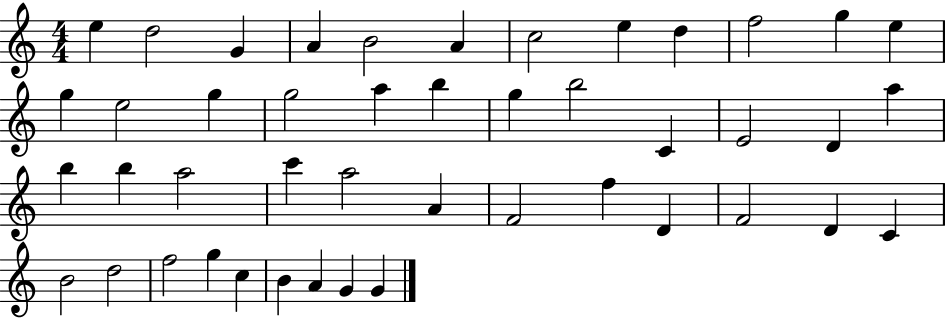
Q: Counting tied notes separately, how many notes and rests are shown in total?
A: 45